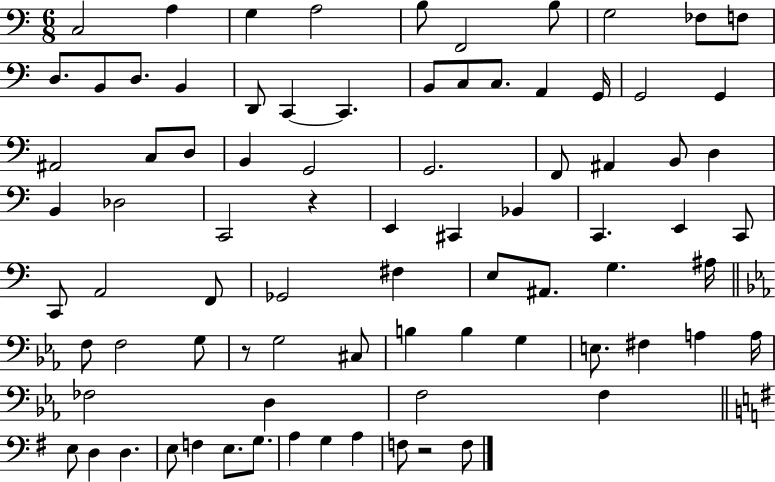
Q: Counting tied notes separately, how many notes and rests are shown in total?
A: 83